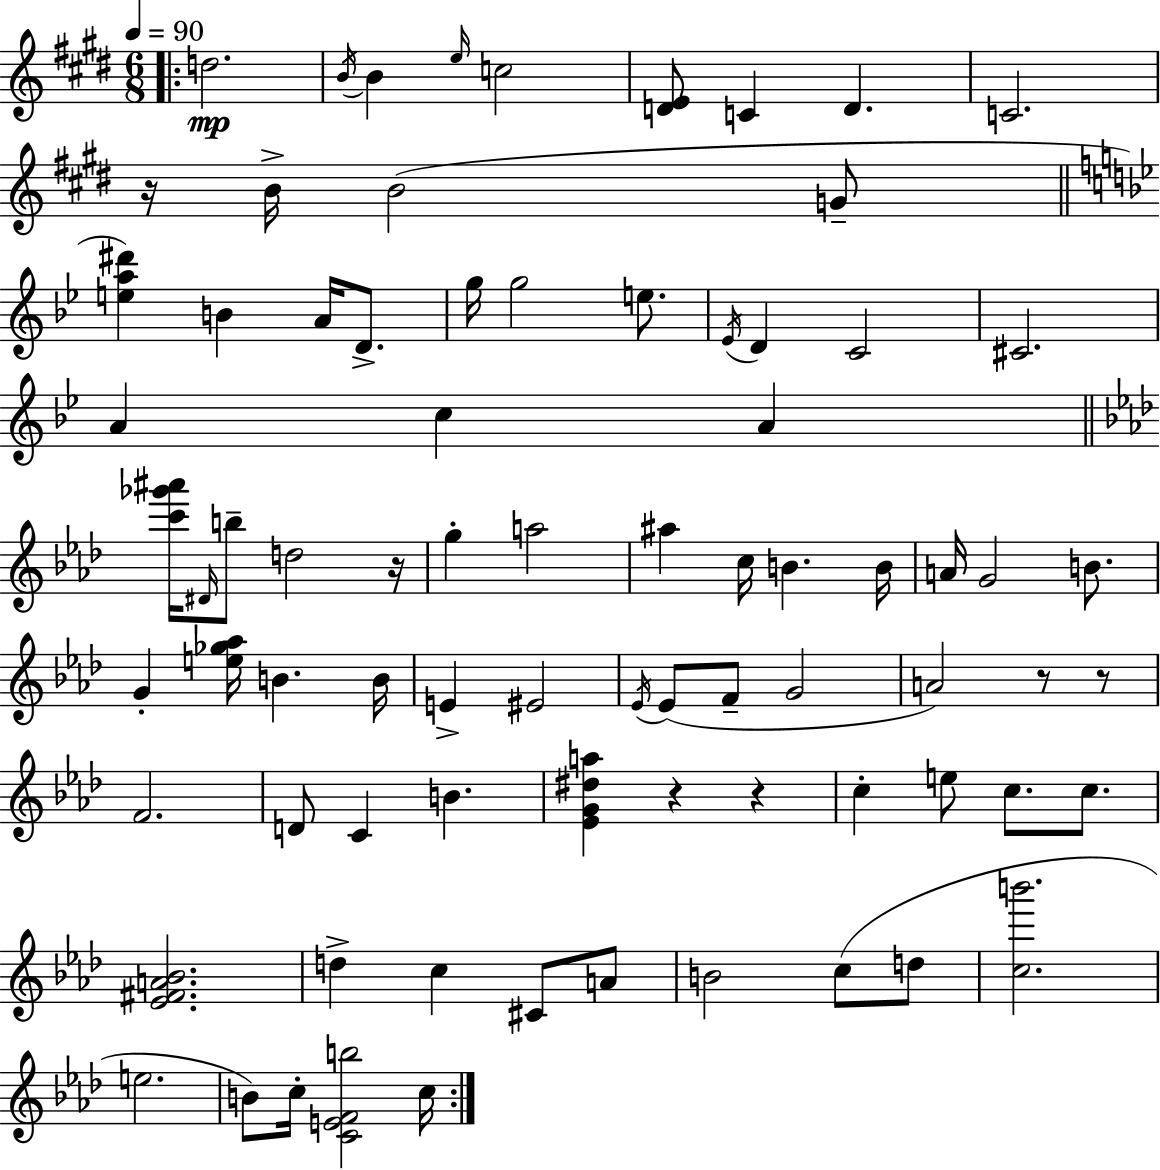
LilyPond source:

{
  \clef treble
  \numericTimeSignature
  \time 6/8
  \key e \major
  \tempo 4 = 90
  \repeat volta 2 { \bar ".|:" d''2.\mp | \acciaccatura { b'16 } b'4 \grace { e''16 } c''2 | <d' e'>8 c'4 d'4. | c'2. | \break r16 b'16-> b'2( g'8-- | \bar "||" \break \key bes \major <e'' a'' dis'''>4) b'4 a'16 d'8.-> | g''16 g''2 e''8. | \acciaccatura { ees'16 } d'4 c'2 | cis'2. | \break a'4 c''4 a'4 | \bar "||" \break \key aes \major <c''' ges''' ais'''>16 \grace { dis'16 } b''8-- d''2 r16 | g''4-. a''2 | ais''4 c''16 b'4. b'16 | a'16 g'2 b'8. | \break g'4-. <e'' ges'' aes''>16 b'4. b'16 | e'4-> eis'2 | \acciaccatura { ees'16 } ees'8( f'8-- g'2 | a'2) r8 r8 | \break f'2. | d'8 c'4 b'4. | <ees' g' dis'' a''>4 r4 r4 | c''4-. e''8 c''8. c''8. | \break <ees' fis' a' bes'>2. | d''4-> c''4 cis'8 a'8 | b'2 c''8( d''8 | <c'' b'''>2. | \break e''2. | b'8) c''16-. <c' e' f' b''>2 c''16 | }
}